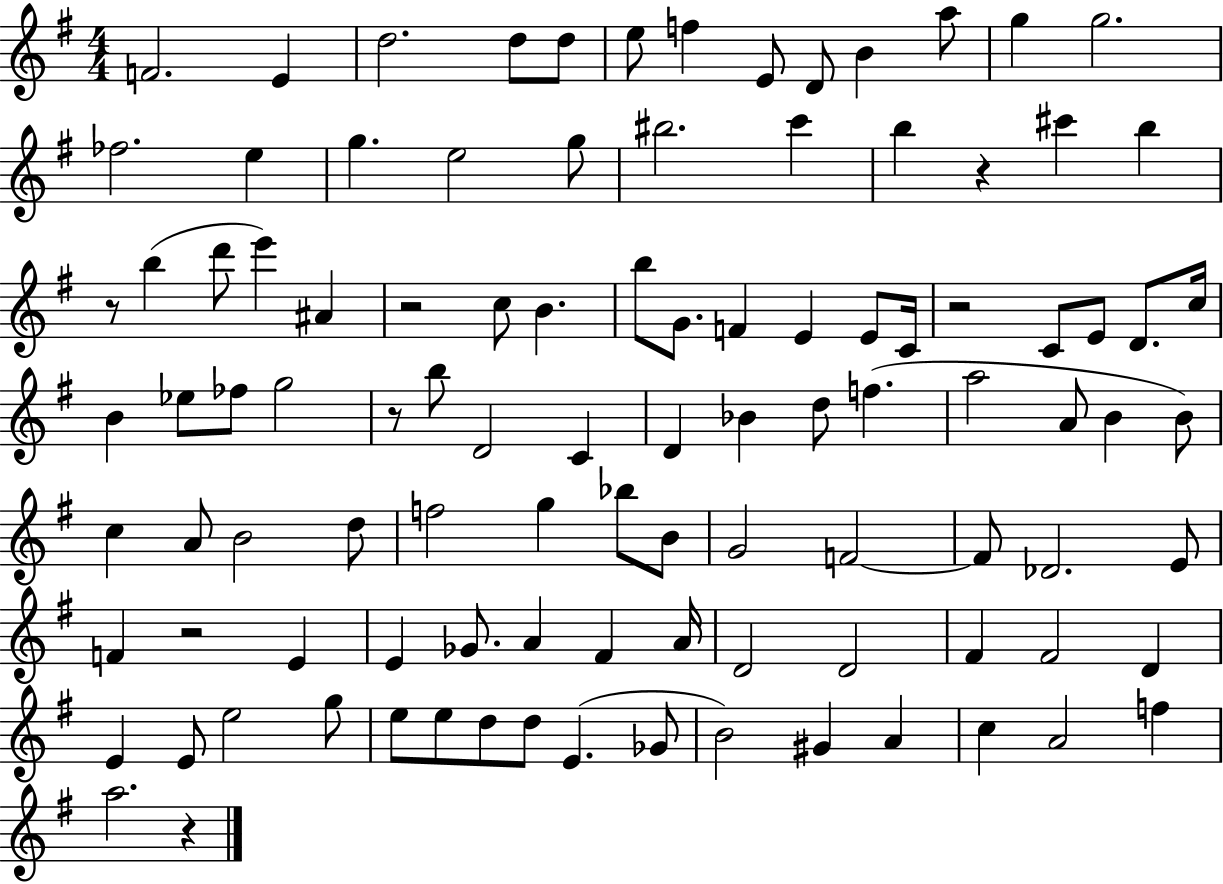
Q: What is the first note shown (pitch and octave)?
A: F4